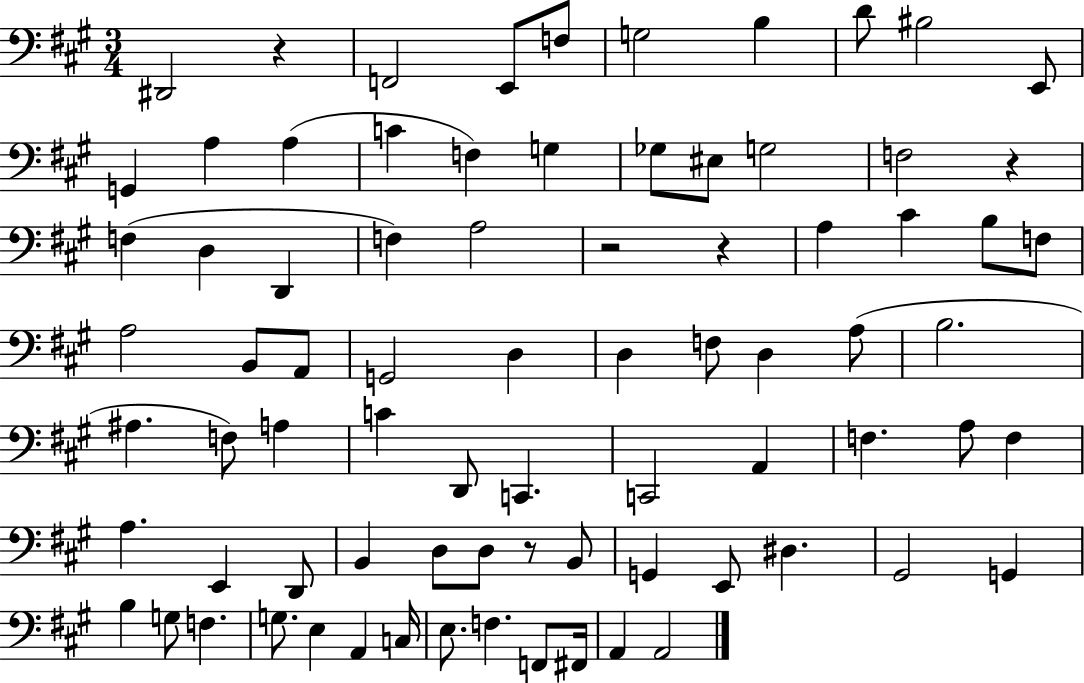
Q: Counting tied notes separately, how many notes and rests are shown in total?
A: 79